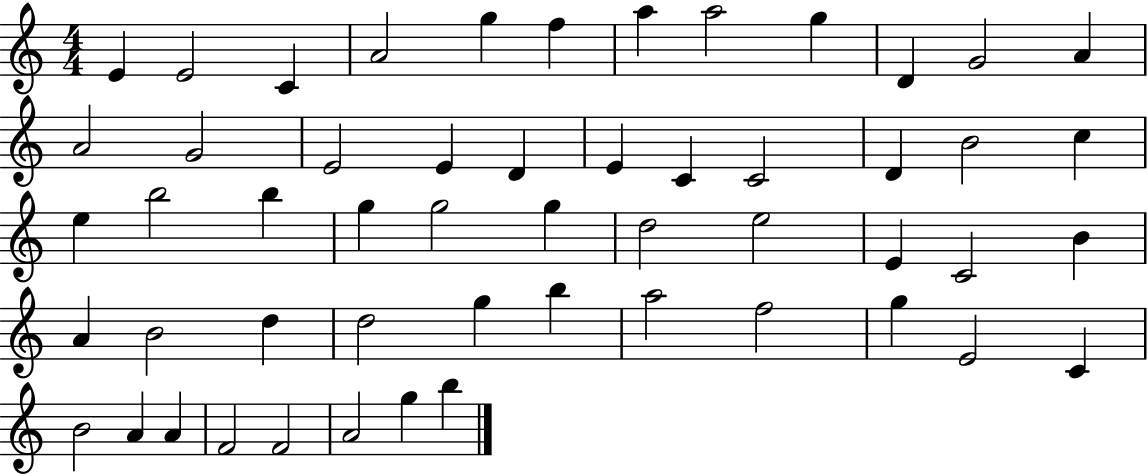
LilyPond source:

{
  \clef treble
  \numericTimeSignature
  \time 4/4
  \key c \major
  e'4 e'2 c'4 | a'2 g''4 f''4 | a''4 a''2 g''4 | d'4 g'2 a'4 | \break a'2 g'2 | e'2 e'4 d'4 | e'4 c'4 c'2 | d'4 b'2 c''4 | \break e''4 b''2 b''4 | g''4 g''2 g''4 | d''2 e''2 | e'4 c'2 b'4 | \break a'4 b'2 d''4 | d''2 g''4 b''4 | a''2 f''2 | g''4 e'2 c'4 | \break b'2 a'4 a'4 | f'2 f'2 | a'2 g''4 b''4 | \bar "|."
}